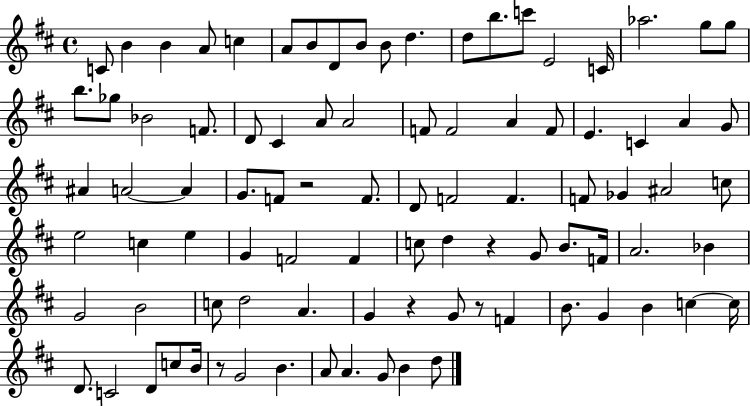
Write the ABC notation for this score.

X:1
T:
M:C
L:1/8
K:D
=C B2 B2 A =c2 | A B D B B d3 | d b3/2 =c' E4 =C/2 | _a6 g g |
b3/2 _g _B4 =F3/2 | D C2 A A4 | =F =F4 A2 =F | E3 =C2 A2 G |
^A2 =A4- =A2 | G3/2 =F z4 =F3/2 | D =F4 =F3 | =F _G2 ^A4 =c |
e4 =c2 e2 | G2 =F4 =F2 | =c d2 z2 G B3/2 =F/2 | A6 _B2 |
G4 B4 | =c d4 A3 | G2 z2 G z =F2 | B3/2 G2 B2 =c2- =c/2 |
D3/2 =C4 D =c B/2 | z G4 B3 | A A3 G B2 d |]